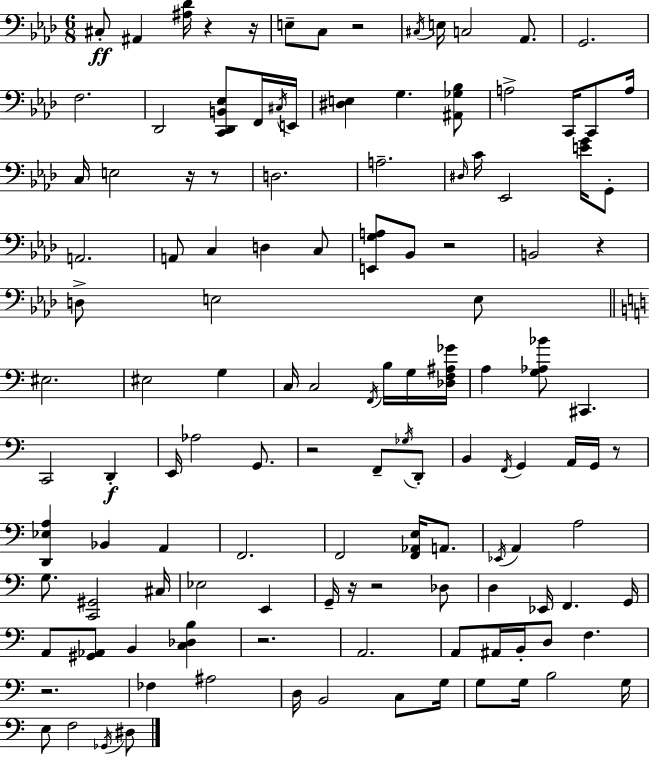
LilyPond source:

{
  \clef bass
  \numericTimeSignature
  \time 6/8
  \key aes \major
  cis8-.\ff ais,4 <ais des'>16 r4 r16 | e8-- c8 r2 | \acciaccatura { cis16 } e16 c2 aes,8. | g,2. | \break f2. | des,2 <c, des, b, ees>8 f,16 \acciaccatura { cis16 } e,16 | <dis e>4 g4. <ais, ges bes>8 | a2-> c,16 c,8 a16 | \break c16 e2 r16 r8 | d2. | a2.-- | \grace { dis16 } c'16 ees,2 <e' g'>16 g,8-. | \break a,2. | a,8 c4 d4 c8 | <e, g a>8 bes,8 r2 | b,2 r4 | \break d8-> e2 e8 | \bar "||" \break \key c \major eis2. | eis2 g4 | c16 c2 \acciaccatura { f,16 } b16 g16 <des f ais ges'>16 | a4 <g aes bes'>8 cis,4. | \break c,2 d,4-.\f | e,16 aes2 g,8. | r2 f,8-- \acciaccatura { ges16 } d,8-. | b,4 \acciaccatura { f,16 } g,4 a,16 g,16 r8 | \break <d, ees a>4 bes,4 a,4 | f,2. | f,2 <f, aes, e>16 a,8. | \acciaccatura { ees,16 } a,4 a2 | \break g8. <c, gis,>2 cis16 | ees2 e,4 | g,16-- r16 r2 des8 | d4 ees,16 f,4. g,16 | \break a,8 <gis, aes,>8 b,4 <c des b>4 | r2. | a,2. | a,8 ais,16 b,16-. d8 f4. | \break r2. | fes4 ais2 | d16 b,2 c8 g16 | g8 g16 b2 g16 | \break e8 f2 \acciaccatura { ges,16 } dis8 | \bar "|."
}